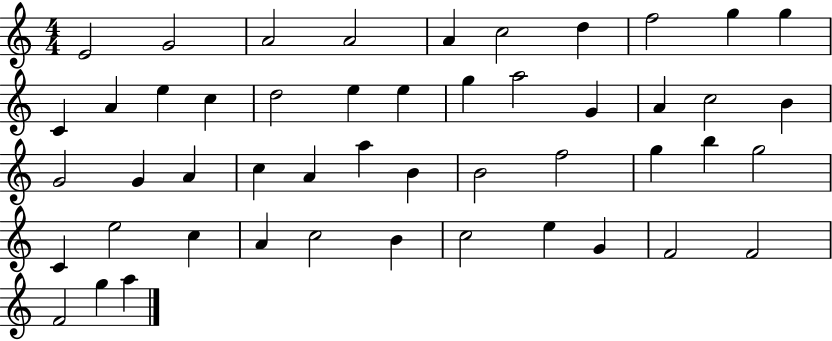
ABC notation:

X:1
T:
M:4/4
L:1/8
K:C
E4 G4 | A4 A4 | A2 c4 d2 | f4 g2 g2 |
C2 A2 e2 c2 | d4 e2 e2 | g2 a4 G2 | A2 c4 B2 |
G4 G2 A2 | c2 A2 a2 B2 | B4 f4 | g2 b2 g4 |
C2 e4 c2 | A2 c4 B2 | c4 e2 G2 | F4 F4 |
F4 g2 a2 |]